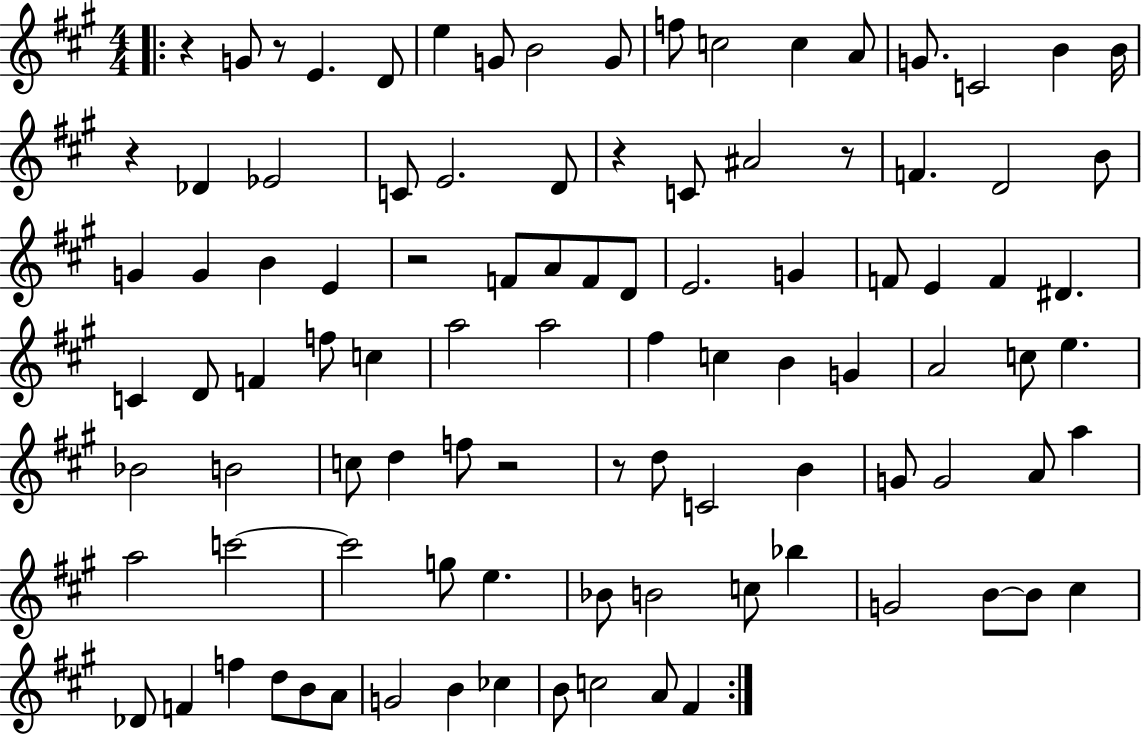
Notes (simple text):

R/q G4/e R/e E4/q. D4/e E5/q G4/e B4/h G4/e F5/e C5/h C5/q A4/e G4/e. C4/h B4/q B4/s R/q Db4/q Eb4/h C4/e E4/h. D4/e R/q C4/e A#4/h R/e F4/q. D4/h B4/e G4/q G4/q B4/q E4/q R/h F4/e A4/e F4/e D4/e E4/h. G4/q F4/e E4/q F4/q D#4/q. C4/q D4/e F4/q F5/e C5/q A5/h A5/h F#5/q C5/q B4/q G4/q A4/h C5/e E5/q. Bb4/h B4/h C5/e D5/q F5/e R/h R/e D5/e C4/h B4/q G4/e G4/h A4/e A5/q A5/h C6/h C6/h G5/e E5/q. Bb4/e B4/h C5/e Bb5/q G4/h B4/e B4/e C#5/q Db4/e F4/q F5/q D5/e B4/e A4/e G4/h B4/q Cb5/q B4/e C5/h A4/e F#4/q